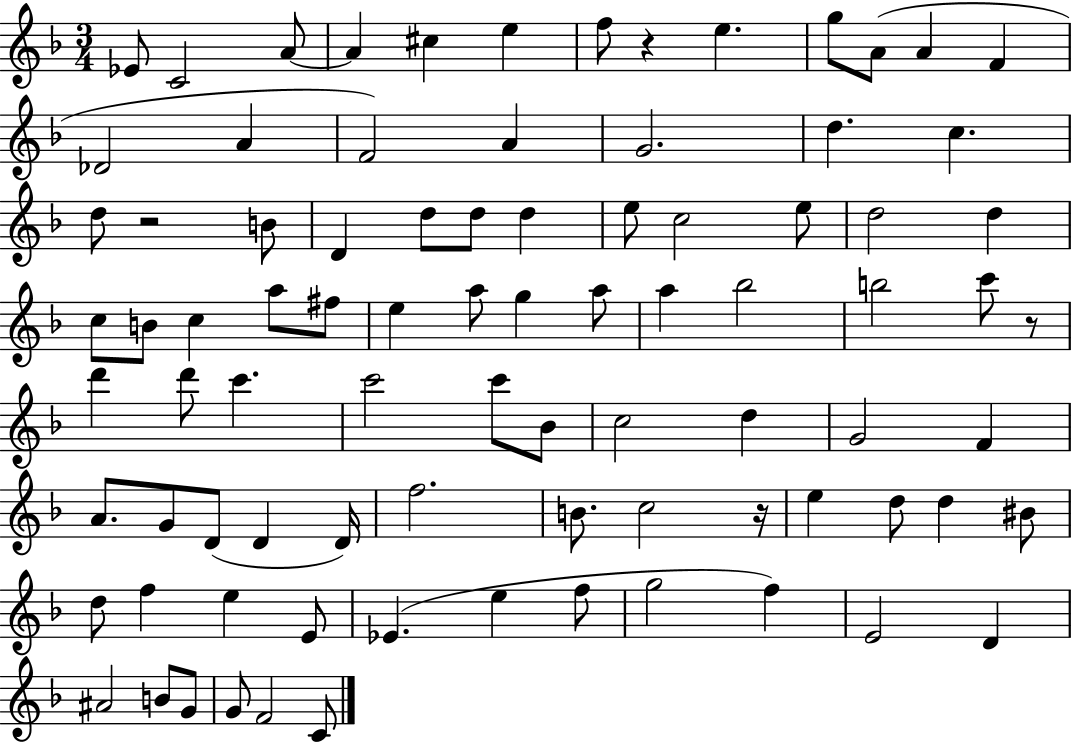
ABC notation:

X:1
T:
M:3/4
L:1/8
K:F
_E C4 A- | A2 ^c2 e2 | f z2 e3 | g (A A2 F2 |
_D4 A2 | F4) A2 | G6 | d3 c3 |
d z4 =B | D2 d d d2 | e c4 e | d4 d2 |
c =B c2 a ^f | e2 a g2 a | a2 b4 | =b4 c' z |
d'2 d' c'3 | c'4 c' B | c4 d2 | G4 F2 |
A3/2 G (D D2 D/2) | f6 | =B3/2 c4 z/2 | e2 d d2 ^B |
d f2 e2 E | (_E3 =e2 f | g4 f2) | E4 D2 |
^A4 =B G | G F4 C |]